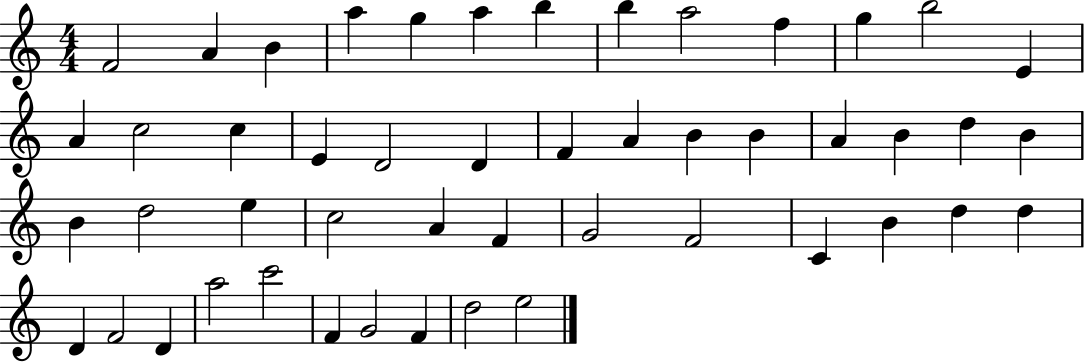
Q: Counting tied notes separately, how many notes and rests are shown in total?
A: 49